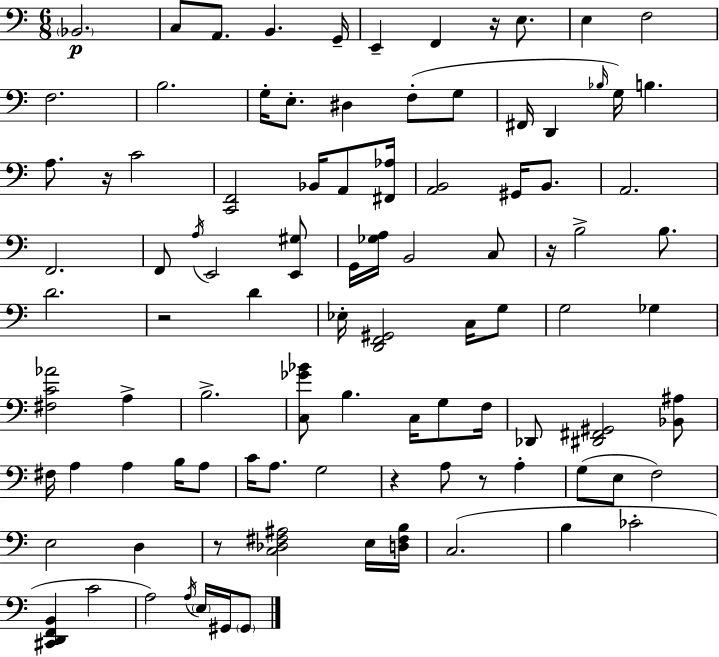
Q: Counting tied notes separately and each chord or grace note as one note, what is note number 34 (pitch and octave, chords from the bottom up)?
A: F2